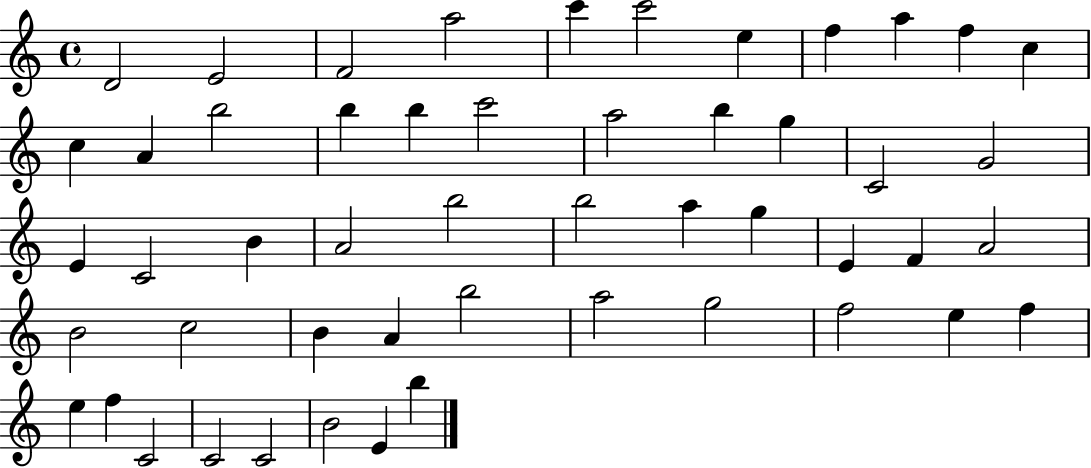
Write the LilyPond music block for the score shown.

{
  \clef treble
  \time 4/4
  \defaultTimeSignature
  \key c \major
  d'2 e'2 | f'2 a''2 | c'''4 c'''2 e''4 | f''4 a''4 f''4 c''4 | \break c''4 a'4 b''2 | b''4 b''4 c'''2 | a''2 b''4 g''4 | c'2 g'2 | \break e'4 c'2 b'4 | a'2 b''2 | b''2 a''4 g''4 | e'4 f'4 a'2 | \break b'2 c''2 | b'4 a'4 b''2 | a''2 g''2 | f''2 e''4 f''4 | \break e''4 f''4 c'2 | c'2 c'2 | b'2 e'4 b''4 | \bar "|."
}